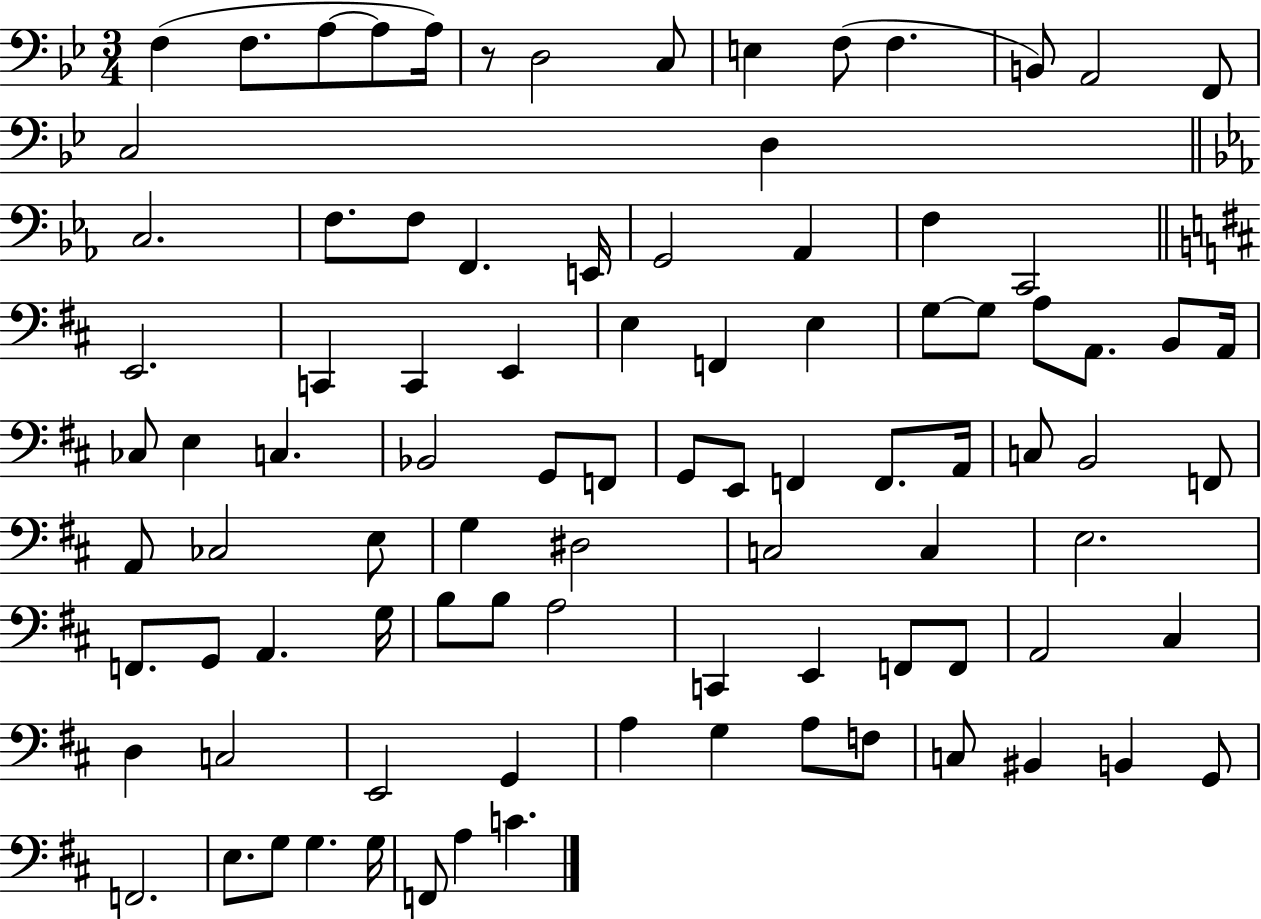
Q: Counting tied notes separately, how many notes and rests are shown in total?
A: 93